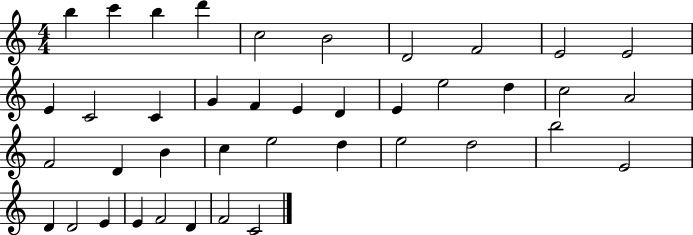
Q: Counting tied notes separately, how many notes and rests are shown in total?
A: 40